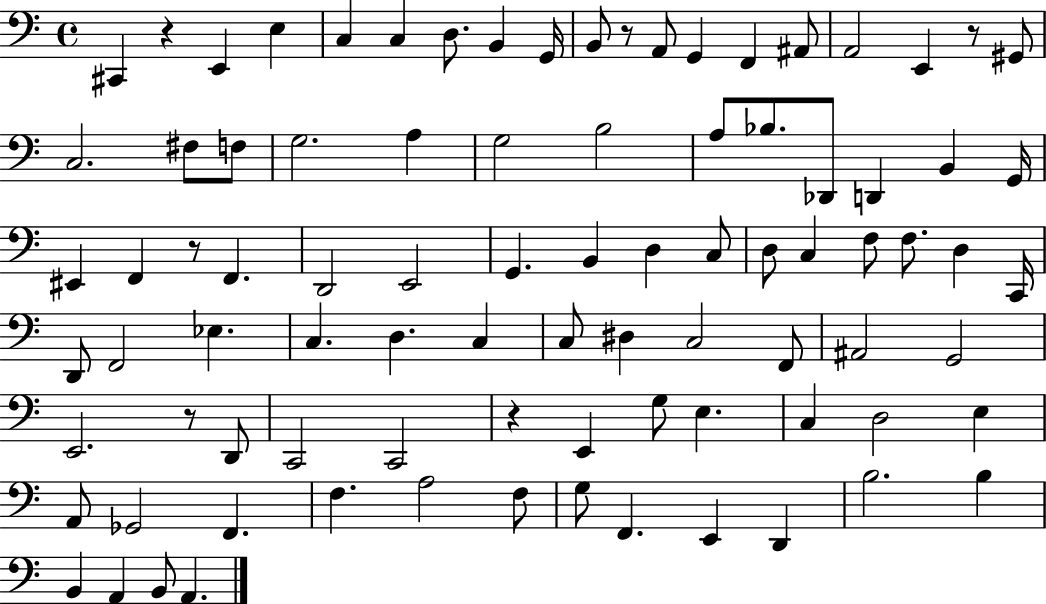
C#2/q R/q E2/q E3/q C3/q C3/q D3/e. B2/q G2/s B2/e R/e A2/e G2/q F2/q A#2/e A2/h E2/q R/e G#2/e C3/h. F#3/e F3/e G3/h. A3/q G3/h B3/h A3/e Bb3/e. Db2/e D2/q B2/q G2/s E#2/q F2/q R/e F2/q. D2/h E2/h G2/q. B2/q D3/q C3/e D3/e C3/q F3/e F3/e. D3/q C2/s D2/e F2/h Eb3/q. C3/q. D3/q. C3/q C3/e D#3/q C3/h F2/e A#2/h G2/h E2/h. R/e D2/e C2/h C2/h R/q E2/q G3/e E3/q. C3/q D3/h E3/q A2/e Gb2/h F2/q. F3/q. A3/h F3/e G3/e F2/q. E2/q D2/q B3/h. B3/q B2/q A2/q B2/e A2/q.